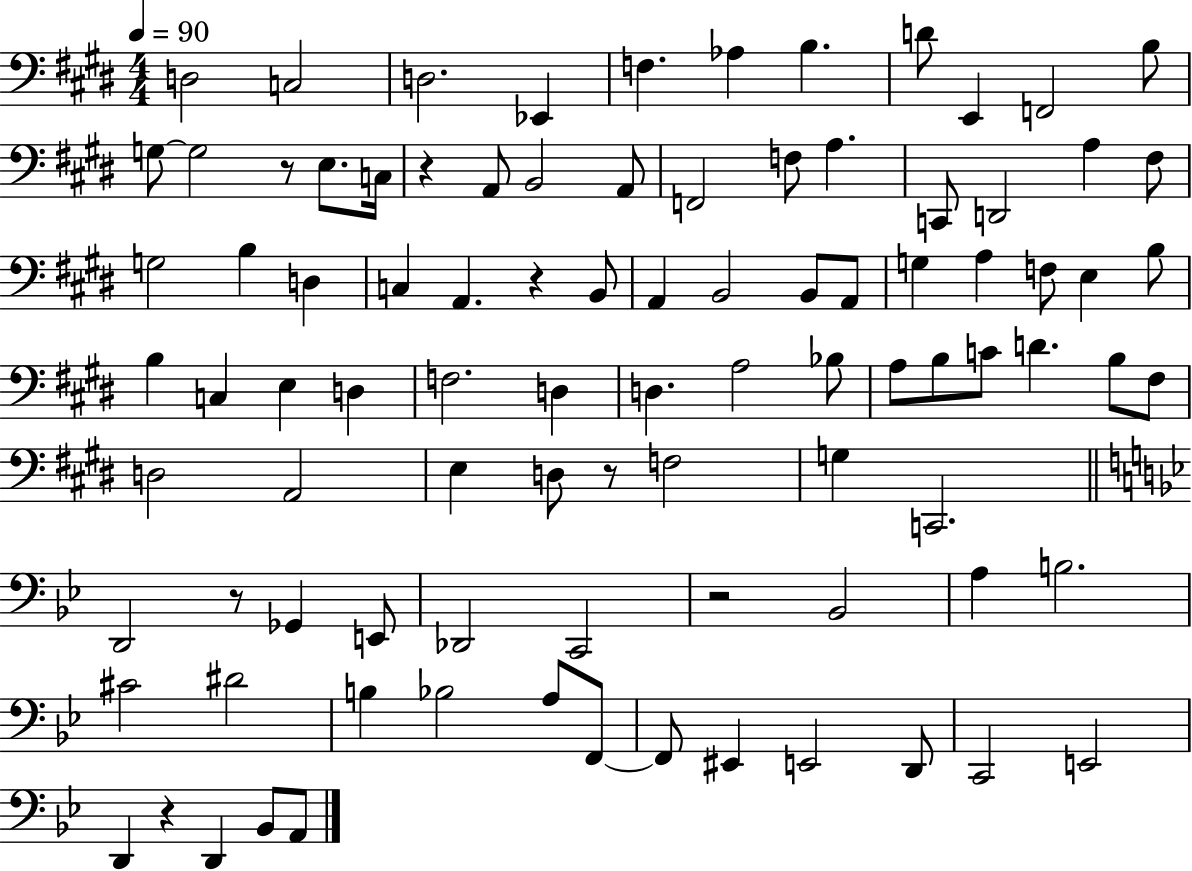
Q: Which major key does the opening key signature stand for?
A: E major